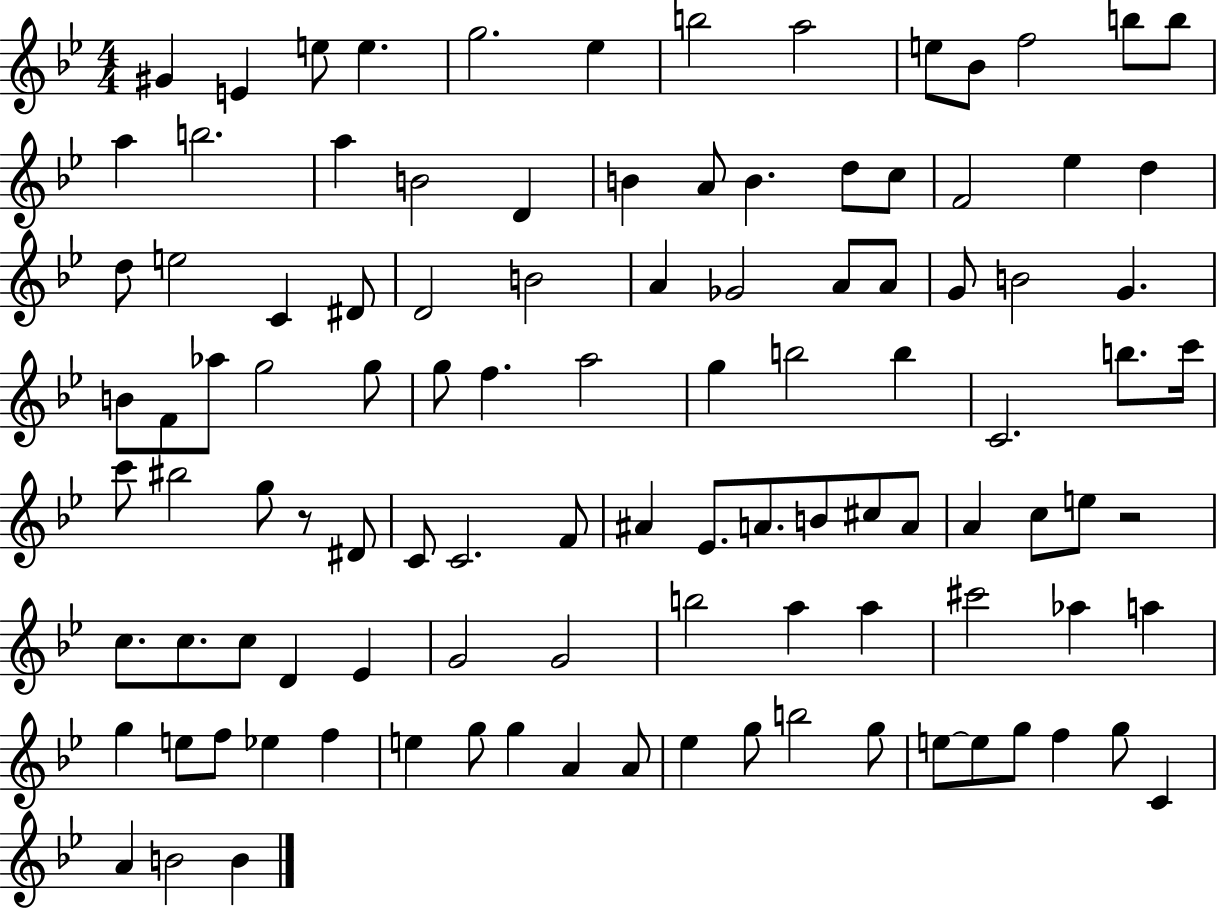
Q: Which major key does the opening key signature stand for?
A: Bb major